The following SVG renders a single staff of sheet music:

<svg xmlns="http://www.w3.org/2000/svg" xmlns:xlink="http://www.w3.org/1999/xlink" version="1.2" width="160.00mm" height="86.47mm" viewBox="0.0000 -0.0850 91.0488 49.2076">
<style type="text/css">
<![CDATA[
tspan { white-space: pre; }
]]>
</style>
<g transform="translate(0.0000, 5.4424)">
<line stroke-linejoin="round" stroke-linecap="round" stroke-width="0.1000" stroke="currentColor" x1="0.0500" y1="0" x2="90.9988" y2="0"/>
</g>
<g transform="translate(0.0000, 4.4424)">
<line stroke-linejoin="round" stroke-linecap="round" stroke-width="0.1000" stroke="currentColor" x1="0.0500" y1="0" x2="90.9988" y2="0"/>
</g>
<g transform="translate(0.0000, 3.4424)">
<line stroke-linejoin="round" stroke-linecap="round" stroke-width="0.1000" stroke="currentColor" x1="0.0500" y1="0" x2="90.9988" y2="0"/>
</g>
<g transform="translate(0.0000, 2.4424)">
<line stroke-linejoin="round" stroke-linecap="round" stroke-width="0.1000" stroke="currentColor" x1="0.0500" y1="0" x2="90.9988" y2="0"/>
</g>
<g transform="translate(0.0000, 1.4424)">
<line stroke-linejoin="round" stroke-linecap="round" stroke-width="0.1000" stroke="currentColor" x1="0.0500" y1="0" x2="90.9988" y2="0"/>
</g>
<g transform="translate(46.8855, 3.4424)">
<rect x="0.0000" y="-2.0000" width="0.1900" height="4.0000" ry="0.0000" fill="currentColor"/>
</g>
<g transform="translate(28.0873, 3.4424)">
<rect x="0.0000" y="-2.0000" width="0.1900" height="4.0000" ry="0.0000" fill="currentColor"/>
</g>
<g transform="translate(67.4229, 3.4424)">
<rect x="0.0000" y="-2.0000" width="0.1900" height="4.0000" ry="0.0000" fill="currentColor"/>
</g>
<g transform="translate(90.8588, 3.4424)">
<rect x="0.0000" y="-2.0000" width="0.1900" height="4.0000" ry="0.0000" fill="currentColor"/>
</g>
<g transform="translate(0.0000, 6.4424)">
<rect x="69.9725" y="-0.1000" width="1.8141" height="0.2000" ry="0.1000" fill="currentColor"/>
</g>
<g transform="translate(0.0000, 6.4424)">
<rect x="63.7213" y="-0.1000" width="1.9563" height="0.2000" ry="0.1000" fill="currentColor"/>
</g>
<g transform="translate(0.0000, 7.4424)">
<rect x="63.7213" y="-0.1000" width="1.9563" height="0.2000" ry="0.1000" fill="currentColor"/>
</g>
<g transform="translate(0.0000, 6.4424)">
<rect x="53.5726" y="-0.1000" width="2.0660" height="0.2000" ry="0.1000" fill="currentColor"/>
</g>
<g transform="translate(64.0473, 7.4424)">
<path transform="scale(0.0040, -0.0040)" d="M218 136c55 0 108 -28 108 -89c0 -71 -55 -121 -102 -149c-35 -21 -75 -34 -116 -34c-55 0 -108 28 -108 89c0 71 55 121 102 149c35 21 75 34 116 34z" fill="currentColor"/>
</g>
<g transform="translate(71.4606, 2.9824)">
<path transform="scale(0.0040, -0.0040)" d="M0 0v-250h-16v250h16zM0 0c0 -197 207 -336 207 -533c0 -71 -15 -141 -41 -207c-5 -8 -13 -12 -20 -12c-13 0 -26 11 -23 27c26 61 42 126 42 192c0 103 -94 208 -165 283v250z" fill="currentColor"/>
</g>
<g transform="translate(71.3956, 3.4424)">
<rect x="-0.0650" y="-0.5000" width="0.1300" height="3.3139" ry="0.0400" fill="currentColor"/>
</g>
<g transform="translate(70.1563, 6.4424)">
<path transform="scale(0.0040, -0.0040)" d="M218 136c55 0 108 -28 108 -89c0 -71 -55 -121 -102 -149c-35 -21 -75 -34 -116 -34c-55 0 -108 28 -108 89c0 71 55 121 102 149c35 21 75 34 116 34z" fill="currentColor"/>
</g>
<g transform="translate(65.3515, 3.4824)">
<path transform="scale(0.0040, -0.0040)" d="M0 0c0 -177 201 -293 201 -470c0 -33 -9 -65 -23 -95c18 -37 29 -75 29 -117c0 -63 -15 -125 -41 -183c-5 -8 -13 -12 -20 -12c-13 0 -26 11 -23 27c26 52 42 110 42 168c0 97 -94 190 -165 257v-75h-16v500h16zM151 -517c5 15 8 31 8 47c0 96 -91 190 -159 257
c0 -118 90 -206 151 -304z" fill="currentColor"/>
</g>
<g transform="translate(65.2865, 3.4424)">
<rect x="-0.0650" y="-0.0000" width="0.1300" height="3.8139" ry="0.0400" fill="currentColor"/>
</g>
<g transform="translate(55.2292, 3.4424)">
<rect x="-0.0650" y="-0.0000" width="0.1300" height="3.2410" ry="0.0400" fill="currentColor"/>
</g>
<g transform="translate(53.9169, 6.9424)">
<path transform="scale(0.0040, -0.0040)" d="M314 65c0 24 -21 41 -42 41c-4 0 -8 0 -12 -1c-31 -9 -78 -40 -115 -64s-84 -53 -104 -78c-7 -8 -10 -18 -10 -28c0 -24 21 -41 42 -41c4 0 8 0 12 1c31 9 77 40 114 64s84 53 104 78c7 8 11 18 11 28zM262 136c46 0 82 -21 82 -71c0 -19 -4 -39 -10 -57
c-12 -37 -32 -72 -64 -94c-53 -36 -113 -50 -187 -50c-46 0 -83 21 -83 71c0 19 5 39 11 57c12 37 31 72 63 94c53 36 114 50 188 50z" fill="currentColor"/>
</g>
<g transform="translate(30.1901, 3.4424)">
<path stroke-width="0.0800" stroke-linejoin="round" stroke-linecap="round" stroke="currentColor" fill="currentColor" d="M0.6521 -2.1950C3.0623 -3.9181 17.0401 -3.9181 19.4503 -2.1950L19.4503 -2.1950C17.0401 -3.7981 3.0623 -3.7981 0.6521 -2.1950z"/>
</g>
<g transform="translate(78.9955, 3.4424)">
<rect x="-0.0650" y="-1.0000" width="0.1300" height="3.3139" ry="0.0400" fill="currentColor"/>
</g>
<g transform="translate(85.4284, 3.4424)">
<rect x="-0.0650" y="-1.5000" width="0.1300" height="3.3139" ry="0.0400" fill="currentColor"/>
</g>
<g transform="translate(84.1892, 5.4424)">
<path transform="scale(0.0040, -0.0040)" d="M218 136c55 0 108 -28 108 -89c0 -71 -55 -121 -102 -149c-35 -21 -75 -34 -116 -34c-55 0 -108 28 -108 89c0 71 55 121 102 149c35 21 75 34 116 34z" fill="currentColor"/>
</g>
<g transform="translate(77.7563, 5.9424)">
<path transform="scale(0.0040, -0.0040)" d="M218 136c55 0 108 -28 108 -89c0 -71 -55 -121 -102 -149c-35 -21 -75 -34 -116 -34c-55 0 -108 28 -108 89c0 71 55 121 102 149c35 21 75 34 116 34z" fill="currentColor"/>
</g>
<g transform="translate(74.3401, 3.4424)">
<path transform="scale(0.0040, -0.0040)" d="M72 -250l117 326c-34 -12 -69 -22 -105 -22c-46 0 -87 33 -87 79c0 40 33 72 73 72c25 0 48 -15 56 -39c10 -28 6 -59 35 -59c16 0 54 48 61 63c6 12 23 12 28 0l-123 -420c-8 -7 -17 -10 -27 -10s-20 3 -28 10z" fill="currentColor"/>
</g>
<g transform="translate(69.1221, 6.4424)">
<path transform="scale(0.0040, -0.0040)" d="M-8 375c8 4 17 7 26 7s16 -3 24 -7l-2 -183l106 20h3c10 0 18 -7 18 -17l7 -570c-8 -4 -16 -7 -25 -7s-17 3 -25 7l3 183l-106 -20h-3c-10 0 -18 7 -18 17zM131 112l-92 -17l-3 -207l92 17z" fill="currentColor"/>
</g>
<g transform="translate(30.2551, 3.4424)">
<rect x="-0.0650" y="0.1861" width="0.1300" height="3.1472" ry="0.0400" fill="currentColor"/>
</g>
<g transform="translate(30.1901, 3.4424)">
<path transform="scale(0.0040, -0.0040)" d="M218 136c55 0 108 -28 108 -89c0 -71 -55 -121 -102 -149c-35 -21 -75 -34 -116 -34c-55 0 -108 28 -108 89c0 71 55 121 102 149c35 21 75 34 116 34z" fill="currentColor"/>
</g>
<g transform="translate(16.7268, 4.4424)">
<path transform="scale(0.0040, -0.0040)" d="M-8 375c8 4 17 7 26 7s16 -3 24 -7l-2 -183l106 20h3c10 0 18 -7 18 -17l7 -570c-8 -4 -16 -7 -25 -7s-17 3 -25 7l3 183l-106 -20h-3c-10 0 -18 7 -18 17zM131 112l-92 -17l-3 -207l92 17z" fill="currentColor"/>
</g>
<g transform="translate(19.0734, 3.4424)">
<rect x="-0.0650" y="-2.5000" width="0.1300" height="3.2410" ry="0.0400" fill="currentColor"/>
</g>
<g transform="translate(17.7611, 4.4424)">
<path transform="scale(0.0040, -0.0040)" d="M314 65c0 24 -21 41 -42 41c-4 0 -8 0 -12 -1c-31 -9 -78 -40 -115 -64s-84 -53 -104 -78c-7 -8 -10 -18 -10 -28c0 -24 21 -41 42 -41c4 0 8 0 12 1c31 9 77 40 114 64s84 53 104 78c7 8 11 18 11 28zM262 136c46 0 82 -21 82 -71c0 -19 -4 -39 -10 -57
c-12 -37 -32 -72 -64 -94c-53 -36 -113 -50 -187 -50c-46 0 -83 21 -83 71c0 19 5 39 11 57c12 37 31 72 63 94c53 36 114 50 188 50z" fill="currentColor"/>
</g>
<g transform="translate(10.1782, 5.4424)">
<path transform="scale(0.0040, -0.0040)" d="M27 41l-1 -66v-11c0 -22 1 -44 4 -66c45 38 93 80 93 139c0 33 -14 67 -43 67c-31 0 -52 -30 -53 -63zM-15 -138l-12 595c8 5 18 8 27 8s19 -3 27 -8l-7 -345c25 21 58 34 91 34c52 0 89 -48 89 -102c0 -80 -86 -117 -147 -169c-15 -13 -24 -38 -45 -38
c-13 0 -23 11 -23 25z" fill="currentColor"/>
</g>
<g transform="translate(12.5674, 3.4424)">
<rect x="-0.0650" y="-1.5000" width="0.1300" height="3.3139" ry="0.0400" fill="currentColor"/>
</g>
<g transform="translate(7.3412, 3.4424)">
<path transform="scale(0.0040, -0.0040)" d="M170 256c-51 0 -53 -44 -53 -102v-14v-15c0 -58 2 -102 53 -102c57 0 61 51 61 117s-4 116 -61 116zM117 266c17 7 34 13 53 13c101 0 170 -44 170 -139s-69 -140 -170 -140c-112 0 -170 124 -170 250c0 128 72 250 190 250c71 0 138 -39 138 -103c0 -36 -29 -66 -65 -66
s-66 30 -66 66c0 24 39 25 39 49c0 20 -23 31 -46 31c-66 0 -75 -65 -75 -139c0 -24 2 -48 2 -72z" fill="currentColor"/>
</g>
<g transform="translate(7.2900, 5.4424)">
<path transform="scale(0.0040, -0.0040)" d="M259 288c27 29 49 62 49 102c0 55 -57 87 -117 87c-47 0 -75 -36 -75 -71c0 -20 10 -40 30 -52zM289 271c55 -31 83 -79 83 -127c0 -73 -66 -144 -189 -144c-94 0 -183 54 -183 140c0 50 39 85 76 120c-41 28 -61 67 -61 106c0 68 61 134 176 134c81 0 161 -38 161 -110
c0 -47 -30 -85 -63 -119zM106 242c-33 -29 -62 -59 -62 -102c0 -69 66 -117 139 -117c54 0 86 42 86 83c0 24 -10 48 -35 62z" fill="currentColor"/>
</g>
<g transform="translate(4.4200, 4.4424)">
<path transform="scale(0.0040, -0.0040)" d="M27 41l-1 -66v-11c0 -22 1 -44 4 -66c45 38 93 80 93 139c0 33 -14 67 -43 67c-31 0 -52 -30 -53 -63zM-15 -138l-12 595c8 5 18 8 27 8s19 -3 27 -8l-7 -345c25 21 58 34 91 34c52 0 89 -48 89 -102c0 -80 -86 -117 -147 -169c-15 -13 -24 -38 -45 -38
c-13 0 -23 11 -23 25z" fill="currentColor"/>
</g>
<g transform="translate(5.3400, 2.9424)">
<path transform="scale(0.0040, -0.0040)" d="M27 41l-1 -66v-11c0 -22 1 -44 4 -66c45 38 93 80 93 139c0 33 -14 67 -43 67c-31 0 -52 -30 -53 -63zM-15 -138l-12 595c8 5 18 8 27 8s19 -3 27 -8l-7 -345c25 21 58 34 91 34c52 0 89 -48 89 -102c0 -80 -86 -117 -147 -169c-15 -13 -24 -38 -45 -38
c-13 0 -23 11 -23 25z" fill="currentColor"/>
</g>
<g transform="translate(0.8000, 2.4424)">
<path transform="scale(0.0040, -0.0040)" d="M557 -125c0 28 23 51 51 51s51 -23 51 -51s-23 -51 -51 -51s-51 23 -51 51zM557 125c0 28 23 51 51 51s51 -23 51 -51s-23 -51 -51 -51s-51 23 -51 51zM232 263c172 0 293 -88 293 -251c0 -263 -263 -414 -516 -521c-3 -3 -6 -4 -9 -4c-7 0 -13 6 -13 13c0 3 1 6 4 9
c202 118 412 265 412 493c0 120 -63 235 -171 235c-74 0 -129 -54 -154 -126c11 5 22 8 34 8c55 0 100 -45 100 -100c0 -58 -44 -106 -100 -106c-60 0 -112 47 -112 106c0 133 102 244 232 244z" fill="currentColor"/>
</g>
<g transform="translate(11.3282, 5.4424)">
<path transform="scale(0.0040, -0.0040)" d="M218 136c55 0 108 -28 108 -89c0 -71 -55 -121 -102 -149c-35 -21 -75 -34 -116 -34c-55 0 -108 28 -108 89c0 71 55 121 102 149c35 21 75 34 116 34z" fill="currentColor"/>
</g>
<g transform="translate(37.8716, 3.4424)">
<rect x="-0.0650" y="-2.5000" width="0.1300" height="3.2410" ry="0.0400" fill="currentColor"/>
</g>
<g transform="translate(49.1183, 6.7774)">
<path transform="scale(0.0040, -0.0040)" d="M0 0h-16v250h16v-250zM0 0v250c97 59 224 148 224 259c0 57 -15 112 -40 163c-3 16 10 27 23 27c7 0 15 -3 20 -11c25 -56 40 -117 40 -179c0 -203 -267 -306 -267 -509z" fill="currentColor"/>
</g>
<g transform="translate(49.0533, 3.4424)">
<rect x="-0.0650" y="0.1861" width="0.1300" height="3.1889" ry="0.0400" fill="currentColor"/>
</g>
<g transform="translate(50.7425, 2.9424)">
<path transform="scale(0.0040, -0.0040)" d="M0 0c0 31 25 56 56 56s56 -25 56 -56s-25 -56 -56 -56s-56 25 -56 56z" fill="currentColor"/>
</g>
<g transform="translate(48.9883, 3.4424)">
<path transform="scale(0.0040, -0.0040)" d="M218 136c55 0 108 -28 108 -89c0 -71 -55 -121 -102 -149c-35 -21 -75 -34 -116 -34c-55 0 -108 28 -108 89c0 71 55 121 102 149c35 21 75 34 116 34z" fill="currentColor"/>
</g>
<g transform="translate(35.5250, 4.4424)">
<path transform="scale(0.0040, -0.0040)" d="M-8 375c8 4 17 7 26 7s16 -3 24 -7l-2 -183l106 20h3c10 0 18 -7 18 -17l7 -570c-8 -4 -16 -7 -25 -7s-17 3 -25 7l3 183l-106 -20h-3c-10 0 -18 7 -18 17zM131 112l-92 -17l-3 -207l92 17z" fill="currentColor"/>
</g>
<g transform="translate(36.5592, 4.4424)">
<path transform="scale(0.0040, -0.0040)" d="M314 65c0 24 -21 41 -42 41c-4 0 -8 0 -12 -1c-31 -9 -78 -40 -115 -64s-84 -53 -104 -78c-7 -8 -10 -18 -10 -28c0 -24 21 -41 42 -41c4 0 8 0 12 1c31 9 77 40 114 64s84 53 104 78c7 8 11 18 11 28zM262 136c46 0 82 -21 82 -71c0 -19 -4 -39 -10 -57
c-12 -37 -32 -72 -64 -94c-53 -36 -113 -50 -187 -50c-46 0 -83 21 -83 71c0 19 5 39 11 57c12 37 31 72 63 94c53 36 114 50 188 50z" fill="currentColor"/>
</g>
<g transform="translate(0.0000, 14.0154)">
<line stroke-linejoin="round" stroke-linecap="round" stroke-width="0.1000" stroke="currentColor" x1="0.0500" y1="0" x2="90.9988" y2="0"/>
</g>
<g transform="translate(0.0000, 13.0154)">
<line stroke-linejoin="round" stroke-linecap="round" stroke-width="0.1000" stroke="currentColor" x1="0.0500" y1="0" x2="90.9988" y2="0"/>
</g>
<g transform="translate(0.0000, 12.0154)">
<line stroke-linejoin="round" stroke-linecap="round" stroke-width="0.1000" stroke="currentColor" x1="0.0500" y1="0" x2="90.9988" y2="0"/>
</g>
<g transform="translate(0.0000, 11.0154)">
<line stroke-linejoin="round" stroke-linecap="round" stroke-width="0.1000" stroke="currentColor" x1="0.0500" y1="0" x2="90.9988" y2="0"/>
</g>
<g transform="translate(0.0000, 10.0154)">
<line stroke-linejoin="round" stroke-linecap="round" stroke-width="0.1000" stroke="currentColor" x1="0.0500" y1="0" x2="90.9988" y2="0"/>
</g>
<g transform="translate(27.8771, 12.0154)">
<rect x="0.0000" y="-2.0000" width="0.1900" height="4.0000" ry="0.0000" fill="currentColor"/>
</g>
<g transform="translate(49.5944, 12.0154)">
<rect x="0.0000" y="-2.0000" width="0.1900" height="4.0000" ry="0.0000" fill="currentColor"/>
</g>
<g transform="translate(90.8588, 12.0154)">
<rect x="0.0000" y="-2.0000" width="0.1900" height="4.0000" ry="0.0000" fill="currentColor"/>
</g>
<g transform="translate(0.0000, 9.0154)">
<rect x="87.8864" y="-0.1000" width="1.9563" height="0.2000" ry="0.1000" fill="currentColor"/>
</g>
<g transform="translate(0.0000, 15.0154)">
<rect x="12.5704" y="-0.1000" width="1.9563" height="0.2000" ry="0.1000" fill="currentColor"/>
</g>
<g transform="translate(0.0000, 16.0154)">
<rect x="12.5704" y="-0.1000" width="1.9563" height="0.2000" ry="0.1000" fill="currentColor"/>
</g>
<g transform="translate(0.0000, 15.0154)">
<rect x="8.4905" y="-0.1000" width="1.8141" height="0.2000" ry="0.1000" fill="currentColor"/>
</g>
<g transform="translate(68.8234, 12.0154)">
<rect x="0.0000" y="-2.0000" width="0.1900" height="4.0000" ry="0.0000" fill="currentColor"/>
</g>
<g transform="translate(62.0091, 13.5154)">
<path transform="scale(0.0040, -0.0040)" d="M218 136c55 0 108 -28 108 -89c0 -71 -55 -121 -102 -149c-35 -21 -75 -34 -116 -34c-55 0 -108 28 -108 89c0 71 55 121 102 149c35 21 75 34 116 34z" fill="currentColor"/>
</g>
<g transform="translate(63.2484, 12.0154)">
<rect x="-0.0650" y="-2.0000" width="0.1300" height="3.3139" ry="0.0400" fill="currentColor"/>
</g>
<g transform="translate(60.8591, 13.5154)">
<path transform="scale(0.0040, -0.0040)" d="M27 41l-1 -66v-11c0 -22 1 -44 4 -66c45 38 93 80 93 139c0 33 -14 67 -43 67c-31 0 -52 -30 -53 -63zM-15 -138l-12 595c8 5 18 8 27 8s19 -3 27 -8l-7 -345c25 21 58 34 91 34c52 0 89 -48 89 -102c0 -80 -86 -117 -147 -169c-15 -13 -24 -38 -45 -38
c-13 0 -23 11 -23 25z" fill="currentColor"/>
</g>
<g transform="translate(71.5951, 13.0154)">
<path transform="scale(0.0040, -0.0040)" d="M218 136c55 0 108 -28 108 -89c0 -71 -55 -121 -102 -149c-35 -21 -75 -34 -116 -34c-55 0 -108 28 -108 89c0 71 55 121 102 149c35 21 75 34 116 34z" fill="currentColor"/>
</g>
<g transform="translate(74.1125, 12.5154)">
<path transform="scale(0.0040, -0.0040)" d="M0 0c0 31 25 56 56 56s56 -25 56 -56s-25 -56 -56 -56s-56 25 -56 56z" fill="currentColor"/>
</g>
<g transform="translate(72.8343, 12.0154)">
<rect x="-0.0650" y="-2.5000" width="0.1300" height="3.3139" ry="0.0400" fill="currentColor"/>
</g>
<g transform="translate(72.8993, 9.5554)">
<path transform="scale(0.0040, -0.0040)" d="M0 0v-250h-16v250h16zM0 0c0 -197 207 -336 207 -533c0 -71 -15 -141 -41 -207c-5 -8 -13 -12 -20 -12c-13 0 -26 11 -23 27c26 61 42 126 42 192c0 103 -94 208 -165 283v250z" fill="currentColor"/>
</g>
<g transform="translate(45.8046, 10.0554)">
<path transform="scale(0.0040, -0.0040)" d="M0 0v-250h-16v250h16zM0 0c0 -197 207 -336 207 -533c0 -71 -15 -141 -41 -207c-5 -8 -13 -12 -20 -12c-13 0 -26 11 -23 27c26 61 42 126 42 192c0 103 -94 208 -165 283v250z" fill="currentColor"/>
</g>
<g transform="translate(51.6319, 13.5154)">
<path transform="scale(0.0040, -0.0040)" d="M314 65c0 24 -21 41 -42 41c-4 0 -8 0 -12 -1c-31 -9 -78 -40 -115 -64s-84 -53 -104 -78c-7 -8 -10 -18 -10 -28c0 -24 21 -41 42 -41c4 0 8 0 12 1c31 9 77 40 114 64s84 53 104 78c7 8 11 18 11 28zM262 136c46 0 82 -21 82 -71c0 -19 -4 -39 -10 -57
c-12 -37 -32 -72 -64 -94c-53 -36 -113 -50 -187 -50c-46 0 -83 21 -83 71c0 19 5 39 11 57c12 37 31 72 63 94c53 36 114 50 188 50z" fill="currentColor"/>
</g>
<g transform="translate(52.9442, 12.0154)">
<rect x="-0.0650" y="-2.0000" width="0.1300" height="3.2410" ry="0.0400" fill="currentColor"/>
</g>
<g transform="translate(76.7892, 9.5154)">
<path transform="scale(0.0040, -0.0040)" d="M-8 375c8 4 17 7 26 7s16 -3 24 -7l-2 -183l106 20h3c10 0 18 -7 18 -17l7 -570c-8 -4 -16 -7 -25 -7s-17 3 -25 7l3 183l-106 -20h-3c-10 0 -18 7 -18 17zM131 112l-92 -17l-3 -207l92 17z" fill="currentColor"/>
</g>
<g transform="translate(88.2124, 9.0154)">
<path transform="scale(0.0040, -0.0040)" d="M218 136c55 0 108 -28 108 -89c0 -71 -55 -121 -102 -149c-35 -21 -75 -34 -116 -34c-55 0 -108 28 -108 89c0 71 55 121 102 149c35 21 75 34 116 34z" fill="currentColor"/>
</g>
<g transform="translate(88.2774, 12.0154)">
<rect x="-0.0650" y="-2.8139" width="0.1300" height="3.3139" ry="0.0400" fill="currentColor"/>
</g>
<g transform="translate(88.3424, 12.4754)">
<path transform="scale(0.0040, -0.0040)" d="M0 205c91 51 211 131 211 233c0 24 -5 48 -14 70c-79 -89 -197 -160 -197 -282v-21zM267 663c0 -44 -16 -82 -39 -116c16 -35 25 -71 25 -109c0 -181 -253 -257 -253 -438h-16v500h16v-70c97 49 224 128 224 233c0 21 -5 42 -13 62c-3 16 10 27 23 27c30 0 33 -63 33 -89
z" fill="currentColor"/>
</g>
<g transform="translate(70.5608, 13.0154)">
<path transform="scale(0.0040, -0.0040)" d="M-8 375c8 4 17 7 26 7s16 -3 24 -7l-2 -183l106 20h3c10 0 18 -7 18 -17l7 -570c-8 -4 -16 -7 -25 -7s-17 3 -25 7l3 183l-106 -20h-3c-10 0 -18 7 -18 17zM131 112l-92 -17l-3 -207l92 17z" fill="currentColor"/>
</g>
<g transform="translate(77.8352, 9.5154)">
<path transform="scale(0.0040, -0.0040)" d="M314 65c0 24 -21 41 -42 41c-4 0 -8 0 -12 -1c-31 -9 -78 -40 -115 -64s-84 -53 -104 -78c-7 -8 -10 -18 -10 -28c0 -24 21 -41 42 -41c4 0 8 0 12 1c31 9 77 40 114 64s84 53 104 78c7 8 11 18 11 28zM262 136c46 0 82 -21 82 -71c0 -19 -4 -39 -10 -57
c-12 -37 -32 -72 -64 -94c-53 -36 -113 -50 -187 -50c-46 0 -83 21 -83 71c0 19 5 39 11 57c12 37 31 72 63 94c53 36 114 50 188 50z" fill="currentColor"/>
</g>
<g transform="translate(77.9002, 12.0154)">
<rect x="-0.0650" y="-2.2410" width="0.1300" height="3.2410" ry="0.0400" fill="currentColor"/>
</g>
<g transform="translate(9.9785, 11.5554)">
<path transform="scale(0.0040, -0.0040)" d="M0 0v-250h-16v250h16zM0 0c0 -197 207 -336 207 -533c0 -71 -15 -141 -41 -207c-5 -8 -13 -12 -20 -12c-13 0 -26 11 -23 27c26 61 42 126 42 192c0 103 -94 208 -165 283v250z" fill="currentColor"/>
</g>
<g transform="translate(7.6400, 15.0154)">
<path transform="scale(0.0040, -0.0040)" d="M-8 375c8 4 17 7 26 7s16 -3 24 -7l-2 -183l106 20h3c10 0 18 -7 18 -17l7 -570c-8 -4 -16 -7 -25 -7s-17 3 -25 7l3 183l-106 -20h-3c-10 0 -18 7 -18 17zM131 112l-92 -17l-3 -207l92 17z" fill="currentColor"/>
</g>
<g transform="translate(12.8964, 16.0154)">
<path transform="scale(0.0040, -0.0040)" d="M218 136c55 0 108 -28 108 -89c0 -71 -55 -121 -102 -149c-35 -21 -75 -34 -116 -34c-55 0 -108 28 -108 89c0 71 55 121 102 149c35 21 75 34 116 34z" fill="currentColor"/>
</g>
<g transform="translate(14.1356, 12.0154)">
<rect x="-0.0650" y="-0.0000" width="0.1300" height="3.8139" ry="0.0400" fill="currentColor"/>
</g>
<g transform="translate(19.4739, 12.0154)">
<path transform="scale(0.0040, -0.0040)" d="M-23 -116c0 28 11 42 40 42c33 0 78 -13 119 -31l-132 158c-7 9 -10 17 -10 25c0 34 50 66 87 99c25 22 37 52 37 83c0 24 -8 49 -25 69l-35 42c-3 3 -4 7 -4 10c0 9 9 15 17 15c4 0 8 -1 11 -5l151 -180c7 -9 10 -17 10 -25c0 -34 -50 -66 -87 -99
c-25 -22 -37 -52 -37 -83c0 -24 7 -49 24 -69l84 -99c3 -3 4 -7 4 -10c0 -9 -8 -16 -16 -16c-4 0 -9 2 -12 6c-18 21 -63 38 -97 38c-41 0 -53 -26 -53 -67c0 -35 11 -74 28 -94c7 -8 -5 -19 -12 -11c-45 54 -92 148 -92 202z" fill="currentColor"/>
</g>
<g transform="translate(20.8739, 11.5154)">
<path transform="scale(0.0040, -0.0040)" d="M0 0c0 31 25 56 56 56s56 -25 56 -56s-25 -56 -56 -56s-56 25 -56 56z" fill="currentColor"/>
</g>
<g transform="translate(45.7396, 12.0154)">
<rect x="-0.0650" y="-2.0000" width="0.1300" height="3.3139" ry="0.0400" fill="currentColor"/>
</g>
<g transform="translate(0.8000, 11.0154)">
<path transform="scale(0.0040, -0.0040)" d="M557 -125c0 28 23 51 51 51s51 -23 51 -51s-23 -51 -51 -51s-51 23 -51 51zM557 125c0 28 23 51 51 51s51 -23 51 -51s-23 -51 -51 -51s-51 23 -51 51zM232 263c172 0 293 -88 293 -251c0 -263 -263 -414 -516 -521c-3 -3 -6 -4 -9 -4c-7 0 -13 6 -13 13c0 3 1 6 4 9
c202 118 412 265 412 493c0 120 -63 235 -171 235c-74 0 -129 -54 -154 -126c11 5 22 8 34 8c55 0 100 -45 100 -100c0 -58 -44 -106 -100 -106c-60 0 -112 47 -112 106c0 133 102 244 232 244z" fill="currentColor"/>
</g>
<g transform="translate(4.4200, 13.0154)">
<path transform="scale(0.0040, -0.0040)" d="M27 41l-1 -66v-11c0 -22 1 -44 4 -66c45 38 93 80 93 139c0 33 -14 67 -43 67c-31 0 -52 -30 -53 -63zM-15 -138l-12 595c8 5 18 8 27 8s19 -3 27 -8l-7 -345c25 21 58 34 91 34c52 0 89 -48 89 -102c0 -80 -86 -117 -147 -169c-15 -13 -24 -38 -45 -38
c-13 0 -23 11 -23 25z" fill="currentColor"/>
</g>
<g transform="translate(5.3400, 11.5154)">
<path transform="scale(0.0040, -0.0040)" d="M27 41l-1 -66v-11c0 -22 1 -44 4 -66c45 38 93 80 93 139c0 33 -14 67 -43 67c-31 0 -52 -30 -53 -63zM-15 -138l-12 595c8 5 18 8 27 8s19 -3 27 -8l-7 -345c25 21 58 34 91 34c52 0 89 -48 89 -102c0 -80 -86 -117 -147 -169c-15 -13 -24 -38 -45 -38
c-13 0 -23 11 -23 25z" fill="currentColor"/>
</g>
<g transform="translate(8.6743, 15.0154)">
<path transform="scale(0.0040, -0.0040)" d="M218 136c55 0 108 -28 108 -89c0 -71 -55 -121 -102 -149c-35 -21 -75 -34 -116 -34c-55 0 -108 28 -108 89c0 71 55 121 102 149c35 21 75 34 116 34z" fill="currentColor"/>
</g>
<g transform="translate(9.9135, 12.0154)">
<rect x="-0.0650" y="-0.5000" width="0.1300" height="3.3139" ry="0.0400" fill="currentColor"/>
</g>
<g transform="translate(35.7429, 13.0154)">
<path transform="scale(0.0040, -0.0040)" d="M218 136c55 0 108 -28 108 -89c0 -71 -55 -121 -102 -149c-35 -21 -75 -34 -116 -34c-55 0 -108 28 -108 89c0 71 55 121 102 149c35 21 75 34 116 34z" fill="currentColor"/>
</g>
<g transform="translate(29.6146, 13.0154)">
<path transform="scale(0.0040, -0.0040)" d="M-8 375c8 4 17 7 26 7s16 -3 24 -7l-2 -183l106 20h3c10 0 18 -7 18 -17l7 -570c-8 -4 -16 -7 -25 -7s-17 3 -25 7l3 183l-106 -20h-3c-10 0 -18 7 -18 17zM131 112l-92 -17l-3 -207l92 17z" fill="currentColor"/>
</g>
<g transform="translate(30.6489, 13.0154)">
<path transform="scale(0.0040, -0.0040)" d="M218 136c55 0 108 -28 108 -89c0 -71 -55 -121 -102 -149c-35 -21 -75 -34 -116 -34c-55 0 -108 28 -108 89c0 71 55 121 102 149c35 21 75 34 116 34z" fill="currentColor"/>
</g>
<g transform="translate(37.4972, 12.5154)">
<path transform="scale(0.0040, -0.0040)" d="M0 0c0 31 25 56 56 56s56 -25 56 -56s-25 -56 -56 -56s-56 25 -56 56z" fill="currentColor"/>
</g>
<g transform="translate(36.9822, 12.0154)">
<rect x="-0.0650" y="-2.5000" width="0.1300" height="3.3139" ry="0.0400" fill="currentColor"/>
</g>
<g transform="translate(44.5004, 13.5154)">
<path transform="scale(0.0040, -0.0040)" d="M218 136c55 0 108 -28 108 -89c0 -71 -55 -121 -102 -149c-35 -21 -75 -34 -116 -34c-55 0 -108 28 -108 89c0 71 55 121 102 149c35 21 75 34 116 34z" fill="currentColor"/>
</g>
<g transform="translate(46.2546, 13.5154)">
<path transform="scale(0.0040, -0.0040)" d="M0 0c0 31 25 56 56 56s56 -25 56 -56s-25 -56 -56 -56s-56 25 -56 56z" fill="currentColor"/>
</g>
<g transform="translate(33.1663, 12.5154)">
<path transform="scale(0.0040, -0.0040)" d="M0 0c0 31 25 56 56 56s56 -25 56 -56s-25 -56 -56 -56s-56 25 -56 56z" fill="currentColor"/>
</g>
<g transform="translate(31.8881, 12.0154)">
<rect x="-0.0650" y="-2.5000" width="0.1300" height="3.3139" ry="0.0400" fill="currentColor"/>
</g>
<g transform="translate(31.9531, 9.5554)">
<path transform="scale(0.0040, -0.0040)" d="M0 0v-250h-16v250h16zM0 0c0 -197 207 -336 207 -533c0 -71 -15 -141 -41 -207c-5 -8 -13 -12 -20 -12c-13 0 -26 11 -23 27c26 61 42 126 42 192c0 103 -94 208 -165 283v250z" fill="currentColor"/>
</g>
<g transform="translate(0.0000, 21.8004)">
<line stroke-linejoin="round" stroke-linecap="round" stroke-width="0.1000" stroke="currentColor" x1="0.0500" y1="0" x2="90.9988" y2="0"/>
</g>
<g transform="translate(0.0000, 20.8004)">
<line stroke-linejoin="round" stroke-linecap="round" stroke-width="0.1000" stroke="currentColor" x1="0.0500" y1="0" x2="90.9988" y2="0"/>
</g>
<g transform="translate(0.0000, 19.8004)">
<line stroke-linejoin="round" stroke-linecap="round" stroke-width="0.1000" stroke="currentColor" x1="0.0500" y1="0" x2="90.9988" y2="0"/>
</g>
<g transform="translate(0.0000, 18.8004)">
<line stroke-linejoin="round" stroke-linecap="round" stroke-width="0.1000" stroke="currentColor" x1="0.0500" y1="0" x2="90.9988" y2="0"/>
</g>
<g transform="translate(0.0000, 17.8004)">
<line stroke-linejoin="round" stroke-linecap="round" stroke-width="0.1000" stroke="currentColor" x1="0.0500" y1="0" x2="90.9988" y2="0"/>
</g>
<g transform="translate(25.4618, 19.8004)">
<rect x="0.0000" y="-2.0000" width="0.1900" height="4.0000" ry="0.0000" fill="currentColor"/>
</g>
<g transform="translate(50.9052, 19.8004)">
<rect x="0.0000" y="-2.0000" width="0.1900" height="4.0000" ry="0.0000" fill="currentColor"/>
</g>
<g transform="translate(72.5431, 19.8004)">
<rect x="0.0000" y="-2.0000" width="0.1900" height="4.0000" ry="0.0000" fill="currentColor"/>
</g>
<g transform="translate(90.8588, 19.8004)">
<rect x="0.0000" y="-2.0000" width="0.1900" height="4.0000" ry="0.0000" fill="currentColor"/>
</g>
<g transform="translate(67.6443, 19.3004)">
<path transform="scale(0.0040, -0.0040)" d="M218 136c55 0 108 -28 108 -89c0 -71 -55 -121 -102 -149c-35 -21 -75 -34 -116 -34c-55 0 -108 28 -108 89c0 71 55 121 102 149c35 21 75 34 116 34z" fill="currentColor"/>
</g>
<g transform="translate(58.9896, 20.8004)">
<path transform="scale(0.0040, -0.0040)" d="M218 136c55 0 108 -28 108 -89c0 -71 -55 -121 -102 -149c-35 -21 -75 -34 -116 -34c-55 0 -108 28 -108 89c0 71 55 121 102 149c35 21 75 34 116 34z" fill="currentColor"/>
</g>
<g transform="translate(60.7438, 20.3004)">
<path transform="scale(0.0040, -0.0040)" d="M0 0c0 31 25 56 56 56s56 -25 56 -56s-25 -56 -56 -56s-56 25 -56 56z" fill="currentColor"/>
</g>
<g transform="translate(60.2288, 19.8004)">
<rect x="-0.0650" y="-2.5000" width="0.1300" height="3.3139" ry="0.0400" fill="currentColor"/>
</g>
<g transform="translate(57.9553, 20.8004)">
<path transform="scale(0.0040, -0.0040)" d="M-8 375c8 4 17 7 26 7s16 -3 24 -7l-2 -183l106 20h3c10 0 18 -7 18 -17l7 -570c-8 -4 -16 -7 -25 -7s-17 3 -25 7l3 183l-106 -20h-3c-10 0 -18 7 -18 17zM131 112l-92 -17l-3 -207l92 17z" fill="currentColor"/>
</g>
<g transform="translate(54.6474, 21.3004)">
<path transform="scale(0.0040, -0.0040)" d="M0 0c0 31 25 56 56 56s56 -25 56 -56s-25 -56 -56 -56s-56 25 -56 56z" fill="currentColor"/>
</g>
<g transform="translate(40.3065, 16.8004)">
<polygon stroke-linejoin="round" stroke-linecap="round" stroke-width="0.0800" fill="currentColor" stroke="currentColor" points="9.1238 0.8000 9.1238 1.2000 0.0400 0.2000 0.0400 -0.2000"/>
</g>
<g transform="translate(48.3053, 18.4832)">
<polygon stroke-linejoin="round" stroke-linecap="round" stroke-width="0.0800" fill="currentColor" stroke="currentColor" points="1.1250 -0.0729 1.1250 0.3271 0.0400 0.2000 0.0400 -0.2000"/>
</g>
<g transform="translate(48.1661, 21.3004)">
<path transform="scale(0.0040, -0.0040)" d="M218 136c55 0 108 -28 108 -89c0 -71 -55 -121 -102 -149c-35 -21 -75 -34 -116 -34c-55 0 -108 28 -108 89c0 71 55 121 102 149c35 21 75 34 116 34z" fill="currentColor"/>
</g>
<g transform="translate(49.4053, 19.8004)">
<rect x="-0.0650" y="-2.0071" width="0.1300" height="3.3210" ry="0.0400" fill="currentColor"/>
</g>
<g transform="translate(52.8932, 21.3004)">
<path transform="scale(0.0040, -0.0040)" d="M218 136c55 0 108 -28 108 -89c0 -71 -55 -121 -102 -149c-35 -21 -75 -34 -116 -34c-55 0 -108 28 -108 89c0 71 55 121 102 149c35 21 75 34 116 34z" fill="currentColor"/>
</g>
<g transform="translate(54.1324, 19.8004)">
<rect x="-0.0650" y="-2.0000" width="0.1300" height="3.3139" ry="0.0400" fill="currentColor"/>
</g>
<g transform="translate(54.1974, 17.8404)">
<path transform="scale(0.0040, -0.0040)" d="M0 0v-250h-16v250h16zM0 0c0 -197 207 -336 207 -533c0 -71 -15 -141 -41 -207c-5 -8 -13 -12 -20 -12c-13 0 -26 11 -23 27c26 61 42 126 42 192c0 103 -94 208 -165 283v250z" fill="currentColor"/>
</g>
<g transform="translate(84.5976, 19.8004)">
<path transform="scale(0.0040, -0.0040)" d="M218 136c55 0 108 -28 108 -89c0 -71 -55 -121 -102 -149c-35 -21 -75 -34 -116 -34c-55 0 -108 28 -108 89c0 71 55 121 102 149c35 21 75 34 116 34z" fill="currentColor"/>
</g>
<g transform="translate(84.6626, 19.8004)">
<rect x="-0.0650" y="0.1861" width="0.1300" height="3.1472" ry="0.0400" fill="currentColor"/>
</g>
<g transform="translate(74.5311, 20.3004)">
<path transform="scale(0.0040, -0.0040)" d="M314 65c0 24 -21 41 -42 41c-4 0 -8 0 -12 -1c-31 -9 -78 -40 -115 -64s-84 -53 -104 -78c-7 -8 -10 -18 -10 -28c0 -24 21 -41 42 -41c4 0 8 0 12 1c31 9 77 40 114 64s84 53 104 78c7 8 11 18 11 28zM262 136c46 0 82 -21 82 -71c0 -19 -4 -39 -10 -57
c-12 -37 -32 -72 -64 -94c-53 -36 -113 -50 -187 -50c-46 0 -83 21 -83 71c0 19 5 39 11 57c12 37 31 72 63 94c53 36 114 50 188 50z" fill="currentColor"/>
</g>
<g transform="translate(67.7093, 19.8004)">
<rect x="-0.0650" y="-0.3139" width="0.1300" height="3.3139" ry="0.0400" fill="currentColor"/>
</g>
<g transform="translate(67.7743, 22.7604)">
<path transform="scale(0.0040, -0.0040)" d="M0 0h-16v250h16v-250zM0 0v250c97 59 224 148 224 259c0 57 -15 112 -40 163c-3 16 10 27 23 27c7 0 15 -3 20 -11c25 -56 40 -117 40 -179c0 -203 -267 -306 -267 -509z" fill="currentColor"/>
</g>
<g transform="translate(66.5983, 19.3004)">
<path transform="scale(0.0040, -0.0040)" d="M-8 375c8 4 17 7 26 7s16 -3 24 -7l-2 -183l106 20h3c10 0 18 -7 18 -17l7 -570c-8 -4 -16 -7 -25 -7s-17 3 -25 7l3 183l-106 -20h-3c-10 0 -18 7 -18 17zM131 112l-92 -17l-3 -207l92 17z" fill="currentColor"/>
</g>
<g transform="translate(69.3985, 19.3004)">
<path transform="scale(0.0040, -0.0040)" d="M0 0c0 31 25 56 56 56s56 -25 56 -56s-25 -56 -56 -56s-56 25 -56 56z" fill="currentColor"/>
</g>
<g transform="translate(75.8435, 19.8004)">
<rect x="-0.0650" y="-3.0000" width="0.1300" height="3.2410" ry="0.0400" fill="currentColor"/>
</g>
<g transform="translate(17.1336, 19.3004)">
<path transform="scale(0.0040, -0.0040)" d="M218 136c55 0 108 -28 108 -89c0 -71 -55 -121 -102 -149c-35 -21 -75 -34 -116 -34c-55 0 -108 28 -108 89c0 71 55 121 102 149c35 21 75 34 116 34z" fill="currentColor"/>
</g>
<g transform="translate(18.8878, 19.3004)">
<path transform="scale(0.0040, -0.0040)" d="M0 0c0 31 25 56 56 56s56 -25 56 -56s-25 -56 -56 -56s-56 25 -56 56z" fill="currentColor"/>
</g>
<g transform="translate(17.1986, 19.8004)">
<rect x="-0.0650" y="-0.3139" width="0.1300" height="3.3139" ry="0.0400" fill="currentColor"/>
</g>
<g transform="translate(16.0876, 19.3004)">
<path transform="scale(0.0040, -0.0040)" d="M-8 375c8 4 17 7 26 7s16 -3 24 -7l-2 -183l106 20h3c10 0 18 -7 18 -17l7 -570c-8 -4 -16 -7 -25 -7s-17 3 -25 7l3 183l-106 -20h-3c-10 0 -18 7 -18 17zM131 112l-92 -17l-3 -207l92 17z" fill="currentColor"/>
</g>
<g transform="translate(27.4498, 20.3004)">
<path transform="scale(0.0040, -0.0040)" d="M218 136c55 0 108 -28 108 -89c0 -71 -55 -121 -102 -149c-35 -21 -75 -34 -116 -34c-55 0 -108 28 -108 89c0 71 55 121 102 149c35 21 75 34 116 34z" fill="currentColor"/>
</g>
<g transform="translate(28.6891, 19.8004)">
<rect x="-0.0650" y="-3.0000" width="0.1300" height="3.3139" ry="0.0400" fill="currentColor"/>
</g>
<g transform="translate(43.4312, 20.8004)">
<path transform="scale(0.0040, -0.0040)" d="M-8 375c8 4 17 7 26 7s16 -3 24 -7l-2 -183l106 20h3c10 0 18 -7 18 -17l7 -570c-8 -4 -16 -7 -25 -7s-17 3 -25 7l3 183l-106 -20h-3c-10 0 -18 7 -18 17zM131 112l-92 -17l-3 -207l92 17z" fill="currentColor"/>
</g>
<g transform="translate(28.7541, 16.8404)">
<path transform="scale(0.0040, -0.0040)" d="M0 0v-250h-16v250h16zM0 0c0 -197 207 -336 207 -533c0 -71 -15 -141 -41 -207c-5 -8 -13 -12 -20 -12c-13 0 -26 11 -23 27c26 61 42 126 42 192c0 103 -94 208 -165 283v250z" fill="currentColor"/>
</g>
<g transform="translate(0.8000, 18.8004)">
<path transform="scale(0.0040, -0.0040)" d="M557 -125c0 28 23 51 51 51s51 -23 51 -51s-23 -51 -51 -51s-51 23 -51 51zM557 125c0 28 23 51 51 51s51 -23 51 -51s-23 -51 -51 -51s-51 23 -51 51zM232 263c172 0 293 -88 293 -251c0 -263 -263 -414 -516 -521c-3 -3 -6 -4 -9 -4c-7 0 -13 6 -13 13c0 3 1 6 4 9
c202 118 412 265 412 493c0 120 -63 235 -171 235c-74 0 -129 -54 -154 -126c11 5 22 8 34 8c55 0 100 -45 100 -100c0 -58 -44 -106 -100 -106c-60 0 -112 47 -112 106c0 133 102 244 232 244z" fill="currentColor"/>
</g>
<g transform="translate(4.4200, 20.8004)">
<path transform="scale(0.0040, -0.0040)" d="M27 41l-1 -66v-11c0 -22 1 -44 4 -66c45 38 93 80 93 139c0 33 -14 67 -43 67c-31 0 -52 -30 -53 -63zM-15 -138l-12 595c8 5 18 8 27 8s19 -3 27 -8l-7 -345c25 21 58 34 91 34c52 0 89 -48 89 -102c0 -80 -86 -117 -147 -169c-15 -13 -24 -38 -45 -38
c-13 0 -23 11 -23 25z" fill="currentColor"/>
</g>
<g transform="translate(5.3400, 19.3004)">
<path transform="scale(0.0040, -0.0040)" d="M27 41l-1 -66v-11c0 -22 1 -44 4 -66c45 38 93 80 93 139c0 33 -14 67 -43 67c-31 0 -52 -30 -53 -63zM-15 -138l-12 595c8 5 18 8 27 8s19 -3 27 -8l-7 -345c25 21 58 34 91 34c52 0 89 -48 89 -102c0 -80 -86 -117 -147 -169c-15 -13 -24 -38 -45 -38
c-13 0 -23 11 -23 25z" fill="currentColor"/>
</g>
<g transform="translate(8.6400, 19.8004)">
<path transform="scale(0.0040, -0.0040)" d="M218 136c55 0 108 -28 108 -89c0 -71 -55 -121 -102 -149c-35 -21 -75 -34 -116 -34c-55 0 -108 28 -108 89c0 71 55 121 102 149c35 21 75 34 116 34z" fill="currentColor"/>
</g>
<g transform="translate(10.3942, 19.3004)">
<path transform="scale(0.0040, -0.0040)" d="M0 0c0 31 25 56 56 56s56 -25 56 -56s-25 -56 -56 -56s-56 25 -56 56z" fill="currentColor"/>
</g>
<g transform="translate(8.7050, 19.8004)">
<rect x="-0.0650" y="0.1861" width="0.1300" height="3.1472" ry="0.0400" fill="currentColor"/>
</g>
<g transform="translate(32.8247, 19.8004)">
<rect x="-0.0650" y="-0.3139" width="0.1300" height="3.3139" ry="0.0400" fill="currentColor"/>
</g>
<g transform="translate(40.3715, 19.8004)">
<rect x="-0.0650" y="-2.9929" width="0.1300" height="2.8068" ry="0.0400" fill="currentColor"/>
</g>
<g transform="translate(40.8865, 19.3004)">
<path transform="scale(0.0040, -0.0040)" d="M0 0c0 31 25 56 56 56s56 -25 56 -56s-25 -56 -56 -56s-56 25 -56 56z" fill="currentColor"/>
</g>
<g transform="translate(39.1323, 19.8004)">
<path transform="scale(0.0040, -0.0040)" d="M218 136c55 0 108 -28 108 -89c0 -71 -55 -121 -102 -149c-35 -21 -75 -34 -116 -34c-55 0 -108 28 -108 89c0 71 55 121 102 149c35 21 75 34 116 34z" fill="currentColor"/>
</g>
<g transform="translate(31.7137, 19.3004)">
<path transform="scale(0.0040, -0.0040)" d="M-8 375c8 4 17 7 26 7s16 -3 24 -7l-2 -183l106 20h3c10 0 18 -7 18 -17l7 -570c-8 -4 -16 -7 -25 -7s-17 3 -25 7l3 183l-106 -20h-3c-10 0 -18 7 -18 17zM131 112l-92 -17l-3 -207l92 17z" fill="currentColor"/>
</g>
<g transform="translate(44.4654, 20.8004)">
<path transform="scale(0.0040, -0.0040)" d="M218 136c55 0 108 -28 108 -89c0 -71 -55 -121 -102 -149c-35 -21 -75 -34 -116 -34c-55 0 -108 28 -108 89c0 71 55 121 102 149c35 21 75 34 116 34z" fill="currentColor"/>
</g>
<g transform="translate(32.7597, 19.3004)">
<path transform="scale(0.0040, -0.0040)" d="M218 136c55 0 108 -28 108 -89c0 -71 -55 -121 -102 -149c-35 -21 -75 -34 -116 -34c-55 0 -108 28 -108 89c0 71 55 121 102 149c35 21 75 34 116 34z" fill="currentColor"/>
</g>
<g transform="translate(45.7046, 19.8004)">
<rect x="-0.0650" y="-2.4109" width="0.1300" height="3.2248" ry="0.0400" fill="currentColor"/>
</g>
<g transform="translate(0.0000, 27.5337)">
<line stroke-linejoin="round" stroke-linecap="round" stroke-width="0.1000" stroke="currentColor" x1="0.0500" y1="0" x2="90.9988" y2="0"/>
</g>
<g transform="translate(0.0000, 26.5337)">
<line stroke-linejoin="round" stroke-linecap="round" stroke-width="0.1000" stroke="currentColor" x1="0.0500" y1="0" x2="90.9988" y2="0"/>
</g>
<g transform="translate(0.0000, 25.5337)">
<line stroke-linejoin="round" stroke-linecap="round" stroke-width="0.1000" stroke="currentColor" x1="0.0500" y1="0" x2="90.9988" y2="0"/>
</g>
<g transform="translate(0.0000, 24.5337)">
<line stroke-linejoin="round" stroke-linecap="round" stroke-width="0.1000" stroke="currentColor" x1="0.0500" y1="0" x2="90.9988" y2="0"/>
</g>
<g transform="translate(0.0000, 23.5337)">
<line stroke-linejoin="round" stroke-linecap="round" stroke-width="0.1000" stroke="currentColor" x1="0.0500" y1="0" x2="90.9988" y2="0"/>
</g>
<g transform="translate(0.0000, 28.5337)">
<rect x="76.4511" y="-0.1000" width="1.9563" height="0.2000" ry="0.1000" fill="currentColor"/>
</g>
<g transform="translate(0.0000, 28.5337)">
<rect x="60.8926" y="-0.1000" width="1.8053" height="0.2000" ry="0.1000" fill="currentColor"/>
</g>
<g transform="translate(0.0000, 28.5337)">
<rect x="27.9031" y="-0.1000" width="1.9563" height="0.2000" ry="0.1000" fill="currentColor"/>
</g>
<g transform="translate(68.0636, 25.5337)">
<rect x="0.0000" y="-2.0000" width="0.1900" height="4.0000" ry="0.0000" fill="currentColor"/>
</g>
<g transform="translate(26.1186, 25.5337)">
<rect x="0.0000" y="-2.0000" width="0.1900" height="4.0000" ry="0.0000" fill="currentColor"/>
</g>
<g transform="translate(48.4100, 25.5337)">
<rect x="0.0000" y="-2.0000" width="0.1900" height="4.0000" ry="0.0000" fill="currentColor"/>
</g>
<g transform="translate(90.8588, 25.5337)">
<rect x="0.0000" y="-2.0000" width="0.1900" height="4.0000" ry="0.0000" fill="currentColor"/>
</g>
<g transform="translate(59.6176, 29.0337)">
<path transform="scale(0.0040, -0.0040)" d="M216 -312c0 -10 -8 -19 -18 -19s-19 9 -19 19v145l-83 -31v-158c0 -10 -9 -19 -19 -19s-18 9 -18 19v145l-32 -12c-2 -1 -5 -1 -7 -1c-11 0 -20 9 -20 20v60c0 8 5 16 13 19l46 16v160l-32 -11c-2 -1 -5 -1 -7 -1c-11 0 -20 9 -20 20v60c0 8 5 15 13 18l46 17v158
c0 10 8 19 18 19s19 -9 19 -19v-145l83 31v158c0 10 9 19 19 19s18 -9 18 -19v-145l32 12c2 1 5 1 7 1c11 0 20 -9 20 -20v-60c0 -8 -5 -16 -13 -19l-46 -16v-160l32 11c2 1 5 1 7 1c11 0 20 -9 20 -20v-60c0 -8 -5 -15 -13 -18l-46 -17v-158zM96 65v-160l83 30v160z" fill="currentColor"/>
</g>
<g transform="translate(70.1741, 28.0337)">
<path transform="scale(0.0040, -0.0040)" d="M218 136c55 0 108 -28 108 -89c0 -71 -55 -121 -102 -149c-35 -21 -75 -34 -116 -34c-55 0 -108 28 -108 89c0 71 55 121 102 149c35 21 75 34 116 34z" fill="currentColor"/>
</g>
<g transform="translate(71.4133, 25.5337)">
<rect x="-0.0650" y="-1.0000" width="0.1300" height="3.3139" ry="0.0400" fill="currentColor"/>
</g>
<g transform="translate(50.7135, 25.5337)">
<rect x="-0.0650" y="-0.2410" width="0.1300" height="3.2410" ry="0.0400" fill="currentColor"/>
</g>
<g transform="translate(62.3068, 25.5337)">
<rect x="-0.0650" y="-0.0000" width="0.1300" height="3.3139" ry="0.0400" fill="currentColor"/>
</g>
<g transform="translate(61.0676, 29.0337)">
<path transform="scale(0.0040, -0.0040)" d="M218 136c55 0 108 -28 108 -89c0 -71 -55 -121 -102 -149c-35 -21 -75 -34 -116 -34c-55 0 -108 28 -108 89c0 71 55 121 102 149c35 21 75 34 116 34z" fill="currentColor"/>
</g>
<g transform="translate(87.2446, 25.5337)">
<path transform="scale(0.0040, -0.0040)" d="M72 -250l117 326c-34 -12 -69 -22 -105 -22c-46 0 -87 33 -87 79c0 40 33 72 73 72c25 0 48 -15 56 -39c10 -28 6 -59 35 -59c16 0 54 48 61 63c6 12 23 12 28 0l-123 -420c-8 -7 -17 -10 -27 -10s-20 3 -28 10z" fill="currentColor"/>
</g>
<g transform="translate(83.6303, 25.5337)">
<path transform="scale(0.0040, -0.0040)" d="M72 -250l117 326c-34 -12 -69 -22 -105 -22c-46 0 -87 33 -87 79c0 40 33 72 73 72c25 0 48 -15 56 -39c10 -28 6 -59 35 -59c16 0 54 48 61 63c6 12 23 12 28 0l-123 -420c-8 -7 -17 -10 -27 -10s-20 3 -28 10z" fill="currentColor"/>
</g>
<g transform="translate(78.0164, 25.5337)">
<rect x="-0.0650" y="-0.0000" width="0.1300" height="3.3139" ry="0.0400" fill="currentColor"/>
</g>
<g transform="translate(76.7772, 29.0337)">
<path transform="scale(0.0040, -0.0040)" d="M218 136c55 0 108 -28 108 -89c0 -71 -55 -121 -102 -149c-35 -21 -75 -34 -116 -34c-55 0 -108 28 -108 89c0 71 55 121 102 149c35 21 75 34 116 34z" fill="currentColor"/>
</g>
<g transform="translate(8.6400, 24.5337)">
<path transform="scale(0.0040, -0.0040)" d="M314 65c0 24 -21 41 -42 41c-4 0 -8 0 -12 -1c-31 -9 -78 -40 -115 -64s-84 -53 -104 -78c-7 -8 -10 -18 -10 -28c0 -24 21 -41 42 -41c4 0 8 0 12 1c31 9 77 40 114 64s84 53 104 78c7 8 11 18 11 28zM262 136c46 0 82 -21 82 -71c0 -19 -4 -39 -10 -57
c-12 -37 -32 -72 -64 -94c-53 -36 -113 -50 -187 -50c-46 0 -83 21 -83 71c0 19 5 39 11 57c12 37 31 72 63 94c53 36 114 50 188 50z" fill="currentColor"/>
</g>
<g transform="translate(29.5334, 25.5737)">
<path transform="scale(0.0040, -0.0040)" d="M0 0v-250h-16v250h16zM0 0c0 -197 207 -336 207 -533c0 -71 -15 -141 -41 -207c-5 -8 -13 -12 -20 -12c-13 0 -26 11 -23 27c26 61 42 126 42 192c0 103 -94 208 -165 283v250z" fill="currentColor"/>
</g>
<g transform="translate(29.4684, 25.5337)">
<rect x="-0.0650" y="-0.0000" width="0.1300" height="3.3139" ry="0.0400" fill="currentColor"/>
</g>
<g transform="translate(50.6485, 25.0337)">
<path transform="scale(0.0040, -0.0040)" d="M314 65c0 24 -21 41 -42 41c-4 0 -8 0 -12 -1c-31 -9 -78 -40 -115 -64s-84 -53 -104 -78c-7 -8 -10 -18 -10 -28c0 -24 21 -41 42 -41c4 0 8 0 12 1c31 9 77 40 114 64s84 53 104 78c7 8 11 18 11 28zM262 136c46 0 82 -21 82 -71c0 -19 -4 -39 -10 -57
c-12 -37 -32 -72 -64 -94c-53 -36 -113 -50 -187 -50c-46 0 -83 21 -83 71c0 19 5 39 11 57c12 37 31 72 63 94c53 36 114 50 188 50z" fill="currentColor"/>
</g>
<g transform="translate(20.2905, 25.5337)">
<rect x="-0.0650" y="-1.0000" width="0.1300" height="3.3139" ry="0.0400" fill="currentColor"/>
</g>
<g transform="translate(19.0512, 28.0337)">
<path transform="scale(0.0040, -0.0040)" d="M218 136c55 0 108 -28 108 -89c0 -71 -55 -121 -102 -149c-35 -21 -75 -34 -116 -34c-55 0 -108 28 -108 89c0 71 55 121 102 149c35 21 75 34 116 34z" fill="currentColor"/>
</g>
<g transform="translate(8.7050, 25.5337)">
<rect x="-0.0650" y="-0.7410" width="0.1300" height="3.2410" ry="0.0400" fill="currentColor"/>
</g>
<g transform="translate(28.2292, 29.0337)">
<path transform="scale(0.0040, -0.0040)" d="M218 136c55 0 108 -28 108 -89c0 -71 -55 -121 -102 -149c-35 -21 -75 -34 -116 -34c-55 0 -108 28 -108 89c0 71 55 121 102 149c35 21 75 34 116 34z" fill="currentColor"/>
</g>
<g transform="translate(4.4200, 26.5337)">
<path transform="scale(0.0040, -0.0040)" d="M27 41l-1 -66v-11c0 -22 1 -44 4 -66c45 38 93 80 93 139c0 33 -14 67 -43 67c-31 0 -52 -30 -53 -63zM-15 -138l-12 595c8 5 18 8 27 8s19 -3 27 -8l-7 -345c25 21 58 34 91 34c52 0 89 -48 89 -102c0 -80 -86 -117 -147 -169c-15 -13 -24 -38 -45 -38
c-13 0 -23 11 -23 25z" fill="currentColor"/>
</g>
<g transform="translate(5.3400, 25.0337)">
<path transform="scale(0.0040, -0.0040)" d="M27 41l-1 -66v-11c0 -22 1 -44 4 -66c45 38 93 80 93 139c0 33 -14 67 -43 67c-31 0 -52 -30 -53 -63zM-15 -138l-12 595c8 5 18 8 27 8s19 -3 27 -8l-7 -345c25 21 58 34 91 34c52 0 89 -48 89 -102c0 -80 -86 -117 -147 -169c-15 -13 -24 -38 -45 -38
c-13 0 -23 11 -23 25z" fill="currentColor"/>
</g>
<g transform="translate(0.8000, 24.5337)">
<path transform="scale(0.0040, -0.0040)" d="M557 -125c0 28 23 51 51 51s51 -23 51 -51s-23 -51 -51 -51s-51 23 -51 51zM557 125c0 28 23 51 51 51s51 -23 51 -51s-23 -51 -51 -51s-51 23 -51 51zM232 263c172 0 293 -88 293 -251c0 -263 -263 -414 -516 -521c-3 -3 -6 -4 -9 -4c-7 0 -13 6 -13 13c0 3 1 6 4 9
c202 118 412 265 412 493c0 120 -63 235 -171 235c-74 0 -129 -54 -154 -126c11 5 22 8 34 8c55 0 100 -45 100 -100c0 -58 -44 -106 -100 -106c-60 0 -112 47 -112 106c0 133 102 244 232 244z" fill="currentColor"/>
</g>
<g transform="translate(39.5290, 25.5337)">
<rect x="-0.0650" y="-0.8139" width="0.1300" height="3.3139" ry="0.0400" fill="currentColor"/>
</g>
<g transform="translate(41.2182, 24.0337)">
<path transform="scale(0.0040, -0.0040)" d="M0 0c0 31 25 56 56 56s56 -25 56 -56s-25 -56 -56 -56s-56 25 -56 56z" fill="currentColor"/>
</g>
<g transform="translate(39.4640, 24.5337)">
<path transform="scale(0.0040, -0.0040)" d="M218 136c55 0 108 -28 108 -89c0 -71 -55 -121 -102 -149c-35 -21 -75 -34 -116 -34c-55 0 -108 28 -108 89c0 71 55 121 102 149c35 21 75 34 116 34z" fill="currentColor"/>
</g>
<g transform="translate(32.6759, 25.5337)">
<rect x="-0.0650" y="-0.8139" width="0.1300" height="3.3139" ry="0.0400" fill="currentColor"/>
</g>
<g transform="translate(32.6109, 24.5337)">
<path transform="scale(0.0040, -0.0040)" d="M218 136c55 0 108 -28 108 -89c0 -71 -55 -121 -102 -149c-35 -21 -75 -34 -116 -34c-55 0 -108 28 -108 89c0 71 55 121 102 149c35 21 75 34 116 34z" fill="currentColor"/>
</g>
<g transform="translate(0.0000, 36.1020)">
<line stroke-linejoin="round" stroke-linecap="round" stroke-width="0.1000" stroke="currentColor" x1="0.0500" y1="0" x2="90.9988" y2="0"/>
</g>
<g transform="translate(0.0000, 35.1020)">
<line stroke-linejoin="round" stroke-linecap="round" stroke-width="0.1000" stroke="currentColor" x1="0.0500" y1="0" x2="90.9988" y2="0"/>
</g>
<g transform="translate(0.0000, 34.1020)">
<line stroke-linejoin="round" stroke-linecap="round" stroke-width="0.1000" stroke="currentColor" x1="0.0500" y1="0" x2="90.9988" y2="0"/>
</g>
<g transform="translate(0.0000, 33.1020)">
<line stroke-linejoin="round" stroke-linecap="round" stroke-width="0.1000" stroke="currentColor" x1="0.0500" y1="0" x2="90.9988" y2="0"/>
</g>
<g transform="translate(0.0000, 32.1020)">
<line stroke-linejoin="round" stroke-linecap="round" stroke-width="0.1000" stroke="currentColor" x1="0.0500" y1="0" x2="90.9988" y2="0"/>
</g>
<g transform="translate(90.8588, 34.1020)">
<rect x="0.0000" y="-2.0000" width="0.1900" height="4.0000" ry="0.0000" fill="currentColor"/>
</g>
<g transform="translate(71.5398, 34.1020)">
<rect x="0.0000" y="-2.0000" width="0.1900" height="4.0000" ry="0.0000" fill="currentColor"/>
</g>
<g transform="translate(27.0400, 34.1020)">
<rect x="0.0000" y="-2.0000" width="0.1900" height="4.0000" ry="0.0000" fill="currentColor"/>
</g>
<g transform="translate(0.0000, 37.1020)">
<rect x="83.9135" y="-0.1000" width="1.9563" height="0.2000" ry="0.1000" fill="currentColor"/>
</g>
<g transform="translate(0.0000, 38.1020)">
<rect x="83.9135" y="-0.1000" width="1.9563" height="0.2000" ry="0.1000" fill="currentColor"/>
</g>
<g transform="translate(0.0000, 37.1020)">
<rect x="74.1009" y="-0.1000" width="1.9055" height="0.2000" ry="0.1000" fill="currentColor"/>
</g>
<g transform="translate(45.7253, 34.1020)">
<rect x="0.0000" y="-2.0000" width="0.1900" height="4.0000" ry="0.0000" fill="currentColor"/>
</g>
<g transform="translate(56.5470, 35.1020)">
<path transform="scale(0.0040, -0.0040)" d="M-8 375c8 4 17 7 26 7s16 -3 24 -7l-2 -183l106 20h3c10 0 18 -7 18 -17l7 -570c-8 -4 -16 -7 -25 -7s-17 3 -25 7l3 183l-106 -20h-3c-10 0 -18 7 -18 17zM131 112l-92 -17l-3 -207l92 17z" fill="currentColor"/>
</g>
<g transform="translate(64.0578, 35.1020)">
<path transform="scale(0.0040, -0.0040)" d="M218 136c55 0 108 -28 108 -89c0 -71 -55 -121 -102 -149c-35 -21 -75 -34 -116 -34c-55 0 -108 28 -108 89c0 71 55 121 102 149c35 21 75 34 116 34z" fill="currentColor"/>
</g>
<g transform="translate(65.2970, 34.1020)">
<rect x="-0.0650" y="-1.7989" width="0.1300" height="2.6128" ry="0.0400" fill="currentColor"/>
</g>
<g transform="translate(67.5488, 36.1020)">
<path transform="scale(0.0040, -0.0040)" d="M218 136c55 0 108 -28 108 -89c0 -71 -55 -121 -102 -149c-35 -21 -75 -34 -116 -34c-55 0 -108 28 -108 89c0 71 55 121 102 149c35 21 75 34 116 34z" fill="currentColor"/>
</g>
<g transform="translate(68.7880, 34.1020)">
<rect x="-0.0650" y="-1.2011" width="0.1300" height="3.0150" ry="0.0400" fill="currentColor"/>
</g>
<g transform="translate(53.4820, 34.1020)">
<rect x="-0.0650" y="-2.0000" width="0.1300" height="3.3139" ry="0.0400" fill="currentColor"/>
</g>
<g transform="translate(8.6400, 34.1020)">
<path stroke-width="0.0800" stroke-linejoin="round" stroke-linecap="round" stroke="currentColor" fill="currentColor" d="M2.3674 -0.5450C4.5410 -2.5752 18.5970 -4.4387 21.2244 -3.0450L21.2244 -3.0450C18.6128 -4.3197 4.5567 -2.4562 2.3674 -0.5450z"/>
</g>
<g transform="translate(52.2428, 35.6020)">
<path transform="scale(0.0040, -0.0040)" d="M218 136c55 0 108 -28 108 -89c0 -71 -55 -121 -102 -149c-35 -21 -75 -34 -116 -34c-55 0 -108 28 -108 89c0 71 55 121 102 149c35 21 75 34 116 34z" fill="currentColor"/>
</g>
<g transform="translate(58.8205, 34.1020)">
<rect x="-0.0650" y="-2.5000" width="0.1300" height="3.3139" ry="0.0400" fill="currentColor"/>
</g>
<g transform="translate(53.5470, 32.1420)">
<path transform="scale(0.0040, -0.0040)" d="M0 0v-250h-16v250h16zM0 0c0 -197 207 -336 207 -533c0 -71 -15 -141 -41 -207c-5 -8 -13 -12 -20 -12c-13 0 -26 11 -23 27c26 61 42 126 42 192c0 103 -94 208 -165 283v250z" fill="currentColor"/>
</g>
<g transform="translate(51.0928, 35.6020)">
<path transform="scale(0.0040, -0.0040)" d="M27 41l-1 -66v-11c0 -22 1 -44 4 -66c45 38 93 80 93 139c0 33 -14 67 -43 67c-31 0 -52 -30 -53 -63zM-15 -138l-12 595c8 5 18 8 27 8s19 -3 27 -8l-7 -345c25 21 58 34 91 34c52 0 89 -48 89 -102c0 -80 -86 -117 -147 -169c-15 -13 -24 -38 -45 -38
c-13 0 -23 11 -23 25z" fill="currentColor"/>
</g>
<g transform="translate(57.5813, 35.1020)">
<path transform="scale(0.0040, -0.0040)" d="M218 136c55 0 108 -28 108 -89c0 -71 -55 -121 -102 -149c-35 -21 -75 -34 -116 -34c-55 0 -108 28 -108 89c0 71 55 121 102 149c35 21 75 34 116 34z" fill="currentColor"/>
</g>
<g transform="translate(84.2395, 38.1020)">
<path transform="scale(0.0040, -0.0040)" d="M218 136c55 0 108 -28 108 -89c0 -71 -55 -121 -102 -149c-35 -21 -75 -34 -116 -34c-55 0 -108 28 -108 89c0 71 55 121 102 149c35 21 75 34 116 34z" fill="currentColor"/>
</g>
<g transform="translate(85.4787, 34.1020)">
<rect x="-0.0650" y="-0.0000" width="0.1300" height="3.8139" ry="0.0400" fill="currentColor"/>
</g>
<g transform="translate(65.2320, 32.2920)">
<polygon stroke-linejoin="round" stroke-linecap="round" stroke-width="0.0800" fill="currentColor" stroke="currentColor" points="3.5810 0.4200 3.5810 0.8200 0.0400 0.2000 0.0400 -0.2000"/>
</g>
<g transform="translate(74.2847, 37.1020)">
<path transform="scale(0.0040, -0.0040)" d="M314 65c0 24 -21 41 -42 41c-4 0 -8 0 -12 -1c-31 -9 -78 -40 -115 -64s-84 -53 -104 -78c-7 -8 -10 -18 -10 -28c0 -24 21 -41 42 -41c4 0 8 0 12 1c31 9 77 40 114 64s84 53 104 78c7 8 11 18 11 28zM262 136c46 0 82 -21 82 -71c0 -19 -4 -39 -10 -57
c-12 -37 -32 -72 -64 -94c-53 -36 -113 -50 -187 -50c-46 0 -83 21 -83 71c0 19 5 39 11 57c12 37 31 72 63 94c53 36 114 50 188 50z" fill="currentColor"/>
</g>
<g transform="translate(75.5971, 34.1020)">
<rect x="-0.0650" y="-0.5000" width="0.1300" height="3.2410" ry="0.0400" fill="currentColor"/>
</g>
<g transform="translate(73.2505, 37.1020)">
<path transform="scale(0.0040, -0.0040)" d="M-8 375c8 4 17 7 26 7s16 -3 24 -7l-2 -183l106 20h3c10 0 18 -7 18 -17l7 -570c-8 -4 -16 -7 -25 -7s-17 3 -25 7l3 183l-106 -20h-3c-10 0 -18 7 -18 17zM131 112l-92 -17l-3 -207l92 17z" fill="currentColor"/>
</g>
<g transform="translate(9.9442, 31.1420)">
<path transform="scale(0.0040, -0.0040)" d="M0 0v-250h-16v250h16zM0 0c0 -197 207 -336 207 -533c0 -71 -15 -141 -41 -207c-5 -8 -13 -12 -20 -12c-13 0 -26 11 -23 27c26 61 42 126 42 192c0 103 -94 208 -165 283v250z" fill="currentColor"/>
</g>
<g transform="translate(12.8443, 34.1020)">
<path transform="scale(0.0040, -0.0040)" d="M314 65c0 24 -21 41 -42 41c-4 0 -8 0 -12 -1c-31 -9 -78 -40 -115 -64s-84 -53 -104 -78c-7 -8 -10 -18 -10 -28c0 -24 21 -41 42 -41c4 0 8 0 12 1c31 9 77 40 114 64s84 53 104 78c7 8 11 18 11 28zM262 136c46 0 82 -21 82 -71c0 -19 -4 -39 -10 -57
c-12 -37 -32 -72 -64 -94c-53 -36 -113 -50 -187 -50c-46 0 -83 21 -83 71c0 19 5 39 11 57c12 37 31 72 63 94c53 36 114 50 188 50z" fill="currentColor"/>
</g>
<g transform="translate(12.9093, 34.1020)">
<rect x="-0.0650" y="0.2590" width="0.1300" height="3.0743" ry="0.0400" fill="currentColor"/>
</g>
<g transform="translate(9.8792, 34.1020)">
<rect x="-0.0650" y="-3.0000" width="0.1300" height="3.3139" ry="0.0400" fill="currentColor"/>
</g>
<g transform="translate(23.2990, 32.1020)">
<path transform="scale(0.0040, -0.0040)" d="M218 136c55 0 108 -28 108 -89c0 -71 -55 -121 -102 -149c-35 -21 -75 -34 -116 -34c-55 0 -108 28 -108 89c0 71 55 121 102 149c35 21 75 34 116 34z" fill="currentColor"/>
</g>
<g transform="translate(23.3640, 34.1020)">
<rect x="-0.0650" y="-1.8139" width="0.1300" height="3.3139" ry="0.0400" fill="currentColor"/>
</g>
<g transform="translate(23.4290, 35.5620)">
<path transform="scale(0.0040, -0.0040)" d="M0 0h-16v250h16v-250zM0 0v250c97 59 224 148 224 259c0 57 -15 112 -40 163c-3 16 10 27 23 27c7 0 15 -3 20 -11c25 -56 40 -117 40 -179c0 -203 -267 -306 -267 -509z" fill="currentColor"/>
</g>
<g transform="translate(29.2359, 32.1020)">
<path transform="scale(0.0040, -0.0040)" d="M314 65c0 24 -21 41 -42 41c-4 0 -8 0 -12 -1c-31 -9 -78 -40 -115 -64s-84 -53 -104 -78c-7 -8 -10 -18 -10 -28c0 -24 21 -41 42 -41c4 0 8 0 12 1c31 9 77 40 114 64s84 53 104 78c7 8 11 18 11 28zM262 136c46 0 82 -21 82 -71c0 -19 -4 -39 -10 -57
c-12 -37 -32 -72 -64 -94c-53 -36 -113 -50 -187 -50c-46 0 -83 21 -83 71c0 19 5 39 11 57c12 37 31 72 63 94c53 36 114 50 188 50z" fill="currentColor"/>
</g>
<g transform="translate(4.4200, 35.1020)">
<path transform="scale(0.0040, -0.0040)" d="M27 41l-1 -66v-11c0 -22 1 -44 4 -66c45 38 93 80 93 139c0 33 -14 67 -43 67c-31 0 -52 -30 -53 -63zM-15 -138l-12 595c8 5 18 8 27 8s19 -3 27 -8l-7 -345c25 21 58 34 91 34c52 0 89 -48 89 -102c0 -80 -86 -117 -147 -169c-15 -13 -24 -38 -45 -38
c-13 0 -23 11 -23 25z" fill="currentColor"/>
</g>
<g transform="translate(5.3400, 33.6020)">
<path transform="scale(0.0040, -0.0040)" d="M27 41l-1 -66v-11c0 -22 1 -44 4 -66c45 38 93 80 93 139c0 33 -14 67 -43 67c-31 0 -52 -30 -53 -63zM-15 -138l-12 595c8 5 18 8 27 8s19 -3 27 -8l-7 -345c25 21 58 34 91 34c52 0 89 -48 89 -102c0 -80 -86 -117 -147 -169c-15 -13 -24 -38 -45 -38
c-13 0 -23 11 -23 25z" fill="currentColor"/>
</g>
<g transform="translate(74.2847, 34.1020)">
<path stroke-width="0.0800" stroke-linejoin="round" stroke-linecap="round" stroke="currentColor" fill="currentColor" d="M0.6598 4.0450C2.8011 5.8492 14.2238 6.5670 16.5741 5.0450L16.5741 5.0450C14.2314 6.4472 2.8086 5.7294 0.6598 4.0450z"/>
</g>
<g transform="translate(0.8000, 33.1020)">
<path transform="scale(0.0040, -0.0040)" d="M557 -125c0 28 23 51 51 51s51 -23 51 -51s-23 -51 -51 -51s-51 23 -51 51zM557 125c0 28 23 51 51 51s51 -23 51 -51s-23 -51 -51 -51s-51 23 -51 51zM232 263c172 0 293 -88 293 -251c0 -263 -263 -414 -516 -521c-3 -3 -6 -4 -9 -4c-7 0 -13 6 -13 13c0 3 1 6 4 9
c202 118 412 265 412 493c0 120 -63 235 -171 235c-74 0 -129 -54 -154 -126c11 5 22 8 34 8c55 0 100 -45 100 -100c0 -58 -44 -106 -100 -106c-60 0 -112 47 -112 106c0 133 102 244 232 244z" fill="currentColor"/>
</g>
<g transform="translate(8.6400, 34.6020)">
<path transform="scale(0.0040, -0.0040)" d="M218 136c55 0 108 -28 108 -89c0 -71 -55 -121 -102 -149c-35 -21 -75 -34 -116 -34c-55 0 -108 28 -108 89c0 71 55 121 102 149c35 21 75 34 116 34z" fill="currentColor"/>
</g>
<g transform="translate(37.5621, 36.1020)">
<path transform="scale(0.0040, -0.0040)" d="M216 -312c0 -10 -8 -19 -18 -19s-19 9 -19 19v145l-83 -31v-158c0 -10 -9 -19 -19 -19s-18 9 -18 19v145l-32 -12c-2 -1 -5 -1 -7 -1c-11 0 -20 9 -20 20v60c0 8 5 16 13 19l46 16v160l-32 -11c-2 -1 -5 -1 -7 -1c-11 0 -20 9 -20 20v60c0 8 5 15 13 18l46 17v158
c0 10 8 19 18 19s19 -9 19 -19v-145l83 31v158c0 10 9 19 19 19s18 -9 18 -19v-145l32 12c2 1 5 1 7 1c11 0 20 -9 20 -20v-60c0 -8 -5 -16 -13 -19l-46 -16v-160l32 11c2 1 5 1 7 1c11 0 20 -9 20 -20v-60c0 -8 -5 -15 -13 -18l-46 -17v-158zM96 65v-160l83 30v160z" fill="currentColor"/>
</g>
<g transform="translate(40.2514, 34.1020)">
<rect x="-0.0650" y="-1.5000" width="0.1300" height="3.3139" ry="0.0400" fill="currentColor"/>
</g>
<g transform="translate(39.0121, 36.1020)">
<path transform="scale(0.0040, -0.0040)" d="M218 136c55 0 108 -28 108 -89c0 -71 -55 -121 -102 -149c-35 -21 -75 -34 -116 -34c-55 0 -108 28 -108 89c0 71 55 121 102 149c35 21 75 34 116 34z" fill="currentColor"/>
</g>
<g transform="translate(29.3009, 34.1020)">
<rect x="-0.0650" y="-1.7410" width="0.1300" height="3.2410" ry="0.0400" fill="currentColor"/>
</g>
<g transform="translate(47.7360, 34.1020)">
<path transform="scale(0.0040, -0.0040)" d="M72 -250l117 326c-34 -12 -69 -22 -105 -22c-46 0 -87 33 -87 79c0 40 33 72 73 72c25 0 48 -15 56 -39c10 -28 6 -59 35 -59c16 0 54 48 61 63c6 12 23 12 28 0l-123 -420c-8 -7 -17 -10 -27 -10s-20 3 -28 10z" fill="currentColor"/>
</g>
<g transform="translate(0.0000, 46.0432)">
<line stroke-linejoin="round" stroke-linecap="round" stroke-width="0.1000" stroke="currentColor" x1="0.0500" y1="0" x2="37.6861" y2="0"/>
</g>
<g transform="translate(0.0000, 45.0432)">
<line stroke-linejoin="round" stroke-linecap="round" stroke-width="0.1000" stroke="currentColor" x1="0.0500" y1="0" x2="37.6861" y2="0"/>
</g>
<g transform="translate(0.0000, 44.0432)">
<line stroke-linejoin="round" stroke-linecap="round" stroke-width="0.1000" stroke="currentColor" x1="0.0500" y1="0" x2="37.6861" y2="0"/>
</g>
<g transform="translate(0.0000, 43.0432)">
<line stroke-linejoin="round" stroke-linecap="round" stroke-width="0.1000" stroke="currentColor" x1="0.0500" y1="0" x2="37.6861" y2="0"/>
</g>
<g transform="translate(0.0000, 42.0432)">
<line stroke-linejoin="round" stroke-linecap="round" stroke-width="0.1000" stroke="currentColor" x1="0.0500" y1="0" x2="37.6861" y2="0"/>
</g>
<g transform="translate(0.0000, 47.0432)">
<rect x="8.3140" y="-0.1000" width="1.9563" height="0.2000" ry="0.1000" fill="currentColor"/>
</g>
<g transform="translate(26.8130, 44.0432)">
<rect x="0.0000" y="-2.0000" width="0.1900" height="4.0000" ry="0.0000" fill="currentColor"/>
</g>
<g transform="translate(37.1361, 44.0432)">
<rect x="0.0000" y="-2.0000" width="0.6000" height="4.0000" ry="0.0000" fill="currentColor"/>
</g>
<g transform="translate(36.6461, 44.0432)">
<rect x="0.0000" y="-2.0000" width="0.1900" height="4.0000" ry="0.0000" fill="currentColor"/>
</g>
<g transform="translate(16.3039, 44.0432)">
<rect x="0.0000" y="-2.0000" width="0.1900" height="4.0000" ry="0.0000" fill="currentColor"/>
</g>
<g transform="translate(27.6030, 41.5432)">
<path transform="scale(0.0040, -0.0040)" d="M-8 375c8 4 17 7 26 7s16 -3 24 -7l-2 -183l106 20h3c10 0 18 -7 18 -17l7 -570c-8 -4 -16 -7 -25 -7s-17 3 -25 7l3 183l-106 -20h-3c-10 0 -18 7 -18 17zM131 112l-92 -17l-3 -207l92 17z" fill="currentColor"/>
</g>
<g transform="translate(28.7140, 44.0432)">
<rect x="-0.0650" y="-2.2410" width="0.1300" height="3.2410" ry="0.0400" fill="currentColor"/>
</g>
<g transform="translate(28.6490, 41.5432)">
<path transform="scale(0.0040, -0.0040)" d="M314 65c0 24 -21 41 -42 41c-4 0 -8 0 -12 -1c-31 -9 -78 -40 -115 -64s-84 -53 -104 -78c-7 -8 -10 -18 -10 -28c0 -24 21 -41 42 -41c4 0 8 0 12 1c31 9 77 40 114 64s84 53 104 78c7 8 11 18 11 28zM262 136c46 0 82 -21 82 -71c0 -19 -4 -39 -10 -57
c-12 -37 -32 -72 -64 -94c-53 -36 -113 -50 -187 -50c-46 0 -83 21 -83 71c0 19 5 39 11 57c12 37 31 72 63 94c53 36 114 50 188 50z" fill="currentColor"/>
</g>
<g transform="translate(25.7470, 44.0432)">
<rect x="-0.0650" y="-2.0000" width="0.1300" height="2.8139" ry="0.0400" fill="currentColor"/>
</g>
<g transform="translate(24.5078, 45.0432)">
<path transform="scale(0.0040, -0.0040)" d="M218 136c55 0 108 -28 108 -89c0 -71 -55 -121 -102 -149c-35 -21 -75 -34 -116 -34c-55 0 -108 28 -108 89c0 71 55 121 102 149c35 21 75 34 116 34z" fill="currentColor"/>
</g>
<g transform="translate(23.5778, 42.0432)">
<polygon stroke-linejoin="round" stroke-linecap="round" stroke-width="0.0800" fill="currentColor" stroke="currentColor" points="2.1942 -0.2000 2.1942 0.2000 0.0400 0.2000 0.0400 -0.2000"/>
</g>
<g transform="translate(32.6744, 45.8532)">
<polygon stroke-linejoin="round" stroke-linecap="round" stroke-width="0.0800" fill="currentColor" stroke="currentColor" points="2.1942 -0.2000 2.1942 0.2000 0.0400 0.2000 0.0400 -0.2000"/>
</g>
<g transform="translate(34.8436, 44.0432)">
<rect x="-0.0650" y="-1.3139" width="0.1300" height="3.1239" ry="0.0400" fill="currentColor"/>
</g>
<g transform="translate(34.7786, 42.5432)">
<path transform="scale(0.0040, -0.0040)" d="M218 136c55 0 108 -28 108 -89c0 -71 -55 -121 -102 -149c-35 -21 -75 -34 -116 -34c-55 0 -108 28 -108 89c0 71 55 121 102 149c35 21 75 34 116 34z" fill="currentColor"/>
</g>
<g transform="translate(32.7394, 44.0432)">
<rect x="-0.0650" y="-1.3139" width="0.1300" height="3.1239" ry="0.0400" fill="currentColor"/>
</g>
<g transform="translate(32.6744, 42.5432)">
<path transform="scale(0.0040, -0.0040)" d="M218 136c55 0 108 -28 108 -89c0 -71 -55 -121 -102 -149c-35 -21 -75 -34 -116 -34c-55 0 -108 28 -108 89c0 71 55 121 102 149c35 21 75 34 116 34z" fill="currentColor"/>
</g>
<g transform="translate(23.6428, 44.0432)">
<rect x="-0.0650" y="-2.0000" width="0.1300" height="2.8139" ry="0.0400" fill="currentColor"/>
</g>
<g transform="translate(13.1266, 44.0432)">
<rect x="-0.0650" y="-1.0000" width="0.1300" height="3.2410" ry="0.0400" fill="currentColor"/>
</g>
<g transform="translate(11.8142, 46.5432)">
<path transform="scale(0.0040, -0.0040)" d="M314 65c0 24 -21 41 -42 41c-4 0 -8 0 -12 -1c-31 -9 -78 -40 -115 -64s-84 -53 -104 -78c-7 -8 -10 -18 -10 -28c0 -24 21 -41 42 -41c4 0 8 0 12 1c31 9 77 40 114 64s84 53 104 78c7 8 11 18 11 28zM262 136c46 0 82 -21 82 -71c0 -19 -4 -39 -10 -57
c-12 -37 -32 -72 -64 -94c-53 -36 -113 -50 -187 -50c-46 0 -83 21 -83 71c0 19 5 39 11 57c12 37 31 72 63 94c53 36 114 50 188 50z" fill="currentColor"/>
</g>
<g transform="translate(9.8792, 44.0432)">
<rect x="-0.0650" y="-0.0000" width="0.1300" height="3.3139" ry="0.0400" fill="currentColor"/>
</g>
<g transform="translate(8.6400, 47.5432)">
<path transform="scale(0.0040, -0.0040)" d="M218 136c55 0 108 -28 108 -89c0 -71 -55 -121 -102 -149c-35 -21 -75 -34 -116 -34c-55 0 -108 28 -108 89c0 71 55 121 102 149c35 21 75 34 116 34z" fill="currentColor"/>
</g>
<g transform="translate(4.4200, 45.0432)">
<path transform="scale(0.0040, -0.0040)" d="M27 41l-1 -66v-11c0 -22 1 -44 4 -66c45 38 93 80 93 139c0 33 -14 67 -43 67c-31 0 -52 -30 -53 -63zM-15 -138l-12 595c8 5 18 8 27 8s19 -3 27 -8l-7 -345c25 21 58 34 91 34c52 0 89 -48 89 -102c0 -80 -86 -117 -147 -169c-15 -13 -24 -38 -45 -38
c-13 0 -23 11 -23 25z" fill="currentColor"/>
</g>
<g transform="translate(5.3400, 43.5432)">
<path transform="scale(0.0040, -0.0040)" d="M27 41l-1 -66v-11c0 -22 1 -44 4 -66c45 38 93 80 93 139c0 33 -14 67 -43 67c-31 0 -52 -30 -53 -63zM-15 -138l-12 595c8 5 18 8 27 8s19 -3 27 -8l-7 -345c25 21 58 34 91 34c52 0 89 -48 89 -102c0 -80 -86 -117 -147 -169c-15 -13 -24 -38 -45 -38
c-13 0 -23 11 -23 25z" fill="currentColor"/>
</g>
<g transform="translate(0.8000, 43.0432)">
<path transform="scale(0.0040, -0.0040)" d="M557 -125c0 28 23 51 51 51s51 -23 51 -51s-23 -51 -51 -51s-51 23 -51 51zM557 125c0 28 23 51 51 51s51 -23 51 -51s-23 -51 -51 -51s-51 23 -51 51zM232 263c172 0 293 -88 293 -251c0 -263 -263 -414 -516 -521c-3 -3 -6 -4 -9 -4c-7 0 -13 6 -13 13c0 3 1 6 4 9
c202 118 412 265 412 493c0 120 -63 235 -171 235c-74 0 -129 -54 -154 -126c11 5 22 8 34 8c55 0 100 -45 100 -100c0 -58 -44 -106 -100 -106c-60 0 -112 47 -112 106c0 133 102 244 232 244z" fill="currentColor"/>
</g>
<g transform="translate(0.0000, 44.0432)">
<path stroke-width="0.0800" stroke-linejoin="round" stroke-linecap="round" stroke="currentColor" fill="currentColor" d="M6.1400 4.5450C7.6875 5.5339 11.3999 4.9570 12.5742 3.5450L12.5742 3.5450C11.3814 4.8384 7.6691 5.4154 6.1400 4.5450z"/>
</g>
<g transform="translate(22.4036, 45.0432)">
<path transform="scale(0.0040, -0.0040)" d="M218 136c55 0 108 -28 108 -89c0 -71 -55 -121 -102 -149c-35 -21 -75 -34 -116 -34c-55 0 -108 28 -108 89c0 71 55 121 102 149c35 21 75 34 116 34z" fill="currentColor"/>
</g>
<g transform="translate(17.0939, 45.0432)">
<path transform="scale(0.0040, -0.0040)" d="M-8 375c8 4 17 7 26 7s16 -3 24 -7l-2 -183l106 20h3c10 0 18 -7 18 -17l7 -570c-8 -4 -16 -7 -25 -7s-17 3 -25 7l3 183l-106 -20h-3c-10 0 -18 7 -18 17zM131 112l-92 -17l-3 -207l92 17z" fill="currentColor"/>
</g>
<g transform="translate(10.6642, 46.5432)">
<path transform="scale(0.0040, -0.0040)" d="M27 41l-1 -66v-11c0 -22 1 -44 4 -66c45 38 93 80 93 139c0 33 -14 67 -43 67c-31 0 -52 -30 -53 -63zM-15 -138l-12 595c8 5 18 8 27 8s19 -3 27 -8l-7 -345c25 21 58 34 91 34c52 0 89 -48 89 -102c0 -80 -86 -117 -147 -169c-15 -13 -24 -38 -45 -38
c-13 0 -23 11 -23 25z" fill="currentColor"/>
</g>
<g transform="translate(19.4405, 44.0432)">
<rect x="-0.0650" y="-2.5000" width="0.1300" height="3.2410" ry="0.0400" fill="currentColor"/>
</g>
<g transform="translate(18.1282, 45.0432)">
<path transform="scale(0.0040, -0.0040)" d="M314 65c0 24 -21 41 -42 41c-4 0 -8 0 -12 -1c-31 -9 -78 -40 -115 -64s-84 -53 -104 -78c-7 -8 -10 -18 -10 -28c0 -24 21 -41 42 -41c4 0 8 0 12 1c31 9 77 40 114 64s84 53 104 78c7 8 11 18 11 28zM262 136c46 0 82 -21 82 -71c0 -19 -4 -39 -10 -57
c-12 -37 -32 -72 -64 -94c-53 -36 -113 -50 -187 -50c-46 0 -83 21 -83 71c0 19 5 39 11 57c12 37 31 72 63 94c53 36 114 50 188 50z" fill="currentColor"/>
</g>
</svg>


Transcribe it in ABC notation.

X:1
T:
M:6/8
L:1/8
K:Bb clef=bass
_G,,2 =B,,4 | (D,2 =B,,4 | D,3/2) D,,4 C,,/2 | =E,, z F,,2 G,,2 |
=E,, C,,2 z3 | =B,,3/2 =B,,3 A,,3/2 | A,,4 _A,,2 | =B,,3/2 =B,4 C/2 |
D,3 =E,3 | C, =E,2 D,3/2 =B,, A,,/2 | A,,3/2 =B,,3 =E,3/2 | C,4 D,2 |
F,4 F,,2 | D,, F,2 F,3 | E,4 ^D,,2 | F,,2 D,,2 z z |
(C, D,4 A, | A,4) ^G,,2 | z _A,, =B,,2 =B,, G,, | (=E,,4 C,,2 |
D,,2 _F,,4) | =B,,4 =B,, =B,, | =B,4 G, G, |]